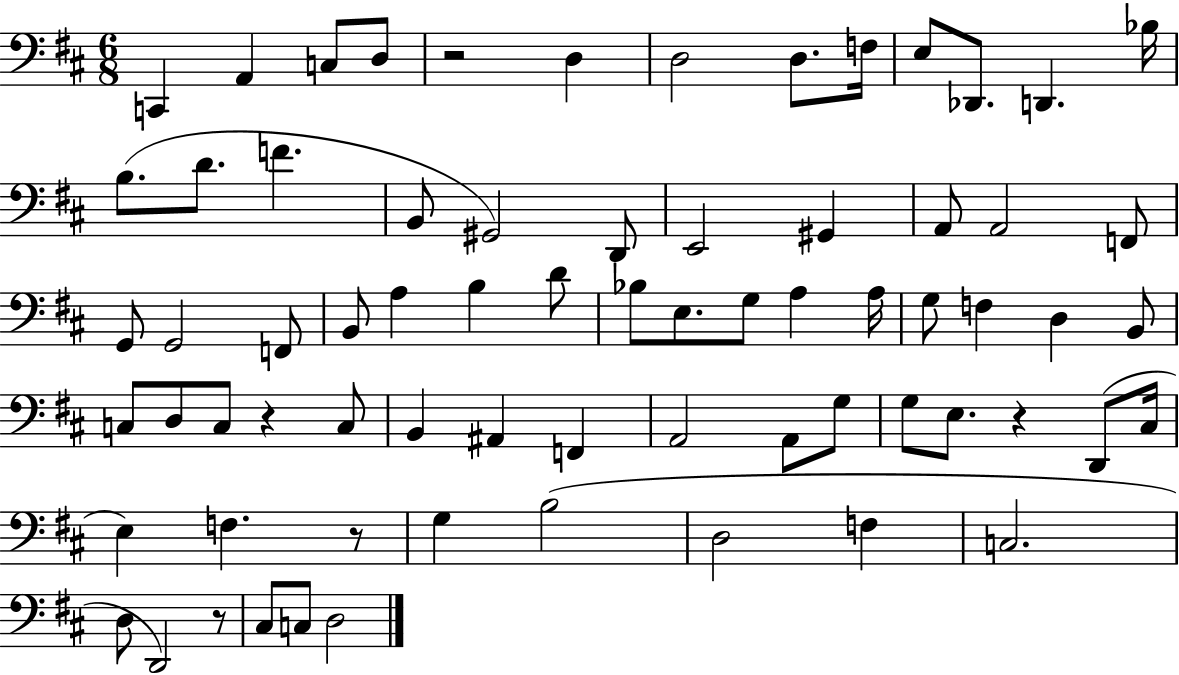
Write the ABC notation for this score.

X:1
T:
M:6/8
L:1/8
K:D clef=bass
=C,,2 A,,2 =C, D, | z4 D,2 | D,4 D,3/2 =F,/2 | E, _D,,3/2 =D,,3 _B,/2 |
(B,3/2 D3/2 =F3 | B,, ^G,,4) D,, | E,,4 ^G,,2 | A,, A,,4 =F,, |
G,, G,,4 =F,, | B,, A,2 B,2 D | _B, E,3/2 G, A,2 A,/2 | G, =F,2 D,2 B,, |
=C, D, =C, z2 =C, | B,,2 ^A,,2 =F,,2 | A,,4 A,, G, | G, E,3/2 z2 (D,, C,/2 |
E,2) =F,3 z | G,2 (B,4 | D,4 =F,2 | =C,6 |
D, D,,4) z | C, =C, D,4 |]